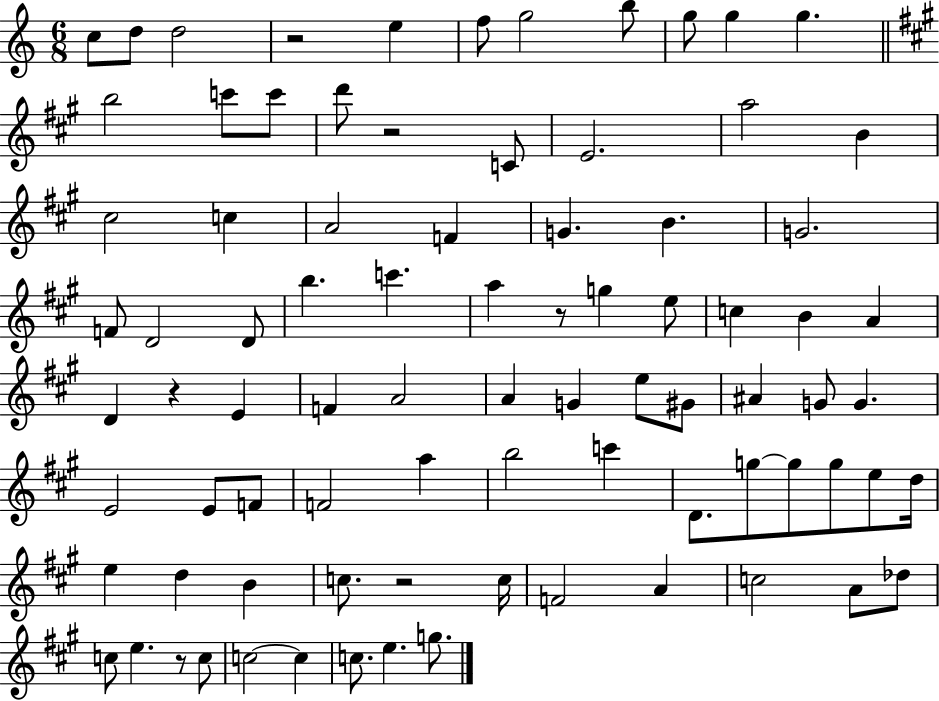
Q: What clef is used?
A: treble